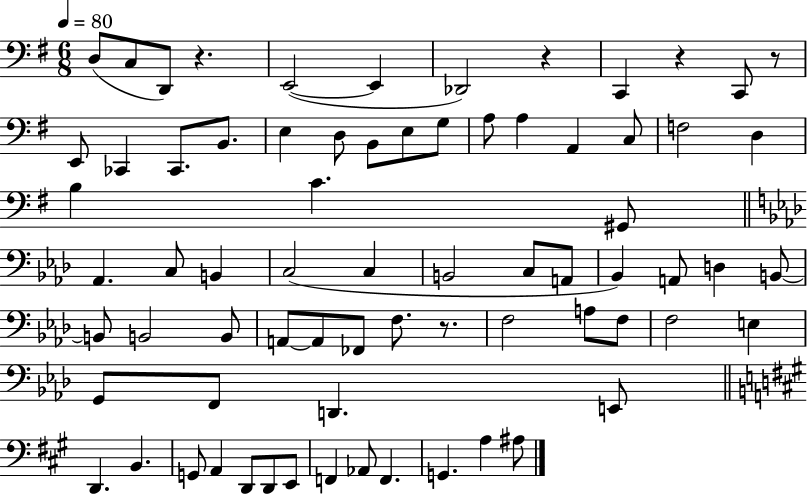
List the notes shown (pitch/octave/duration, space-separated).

D3/e C3/e D2/e R/q. E2/h E2/q Db2/h R/q C2/q R/q C2/e R/e E2/e Cb2/q Cb2/e. B2/e. E3/q D3/e B2/e E3/e G3/e A3/e A3/q A2/q C3/e F3/h D3/q B3/q C4/q. G#2/e Ab2/q. C3/e B2/q C3/h C3/q B2/h C3/e A2/e Bb2/q A2/e D3/q B2/e B2/e B2/h B2/e A2/e A2/e Fb2/e F3/e. R/e. F3/h A3/e F3/e F3/h E3/q G2/e F2/e D2/q. E2/e D2/q. B2/q. G2/e A2/q D2/e D2/e E2/e F2/q Ab2/e F2/q. G2/q. A3/q A#3/e